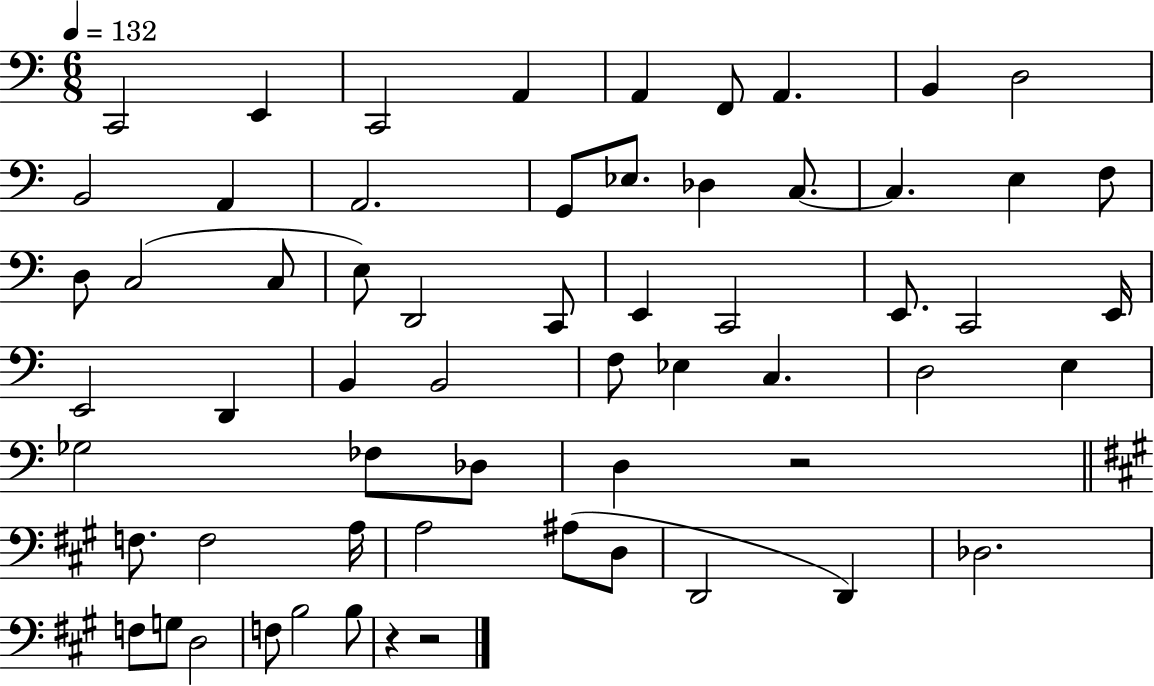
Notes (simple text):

C2/h E2/q C2/h A2/q A2/q F2/e A2/q. B2/q D3/h B2/h A2/q A2/h. G2/e Eb3/e. Db3/q C3/e. C3/q. E3/q F3/e D3/e C3/h C3/e E3/e D2/h C2/e E2/q C2/h E2/e. C2/h E2/s E2/h D2/q B2/q B2/h F3/e Eb3/q C3/q. D3/h E3/q Gb3/h Fb3/e Db3/e D3/q R/h F3/e. F3/h A3/s A3/h A#3/e D3/e D2/h D2/q Db3/h. F3/e G3/e D3/h F3/e B3/h B3/e R/q R/h